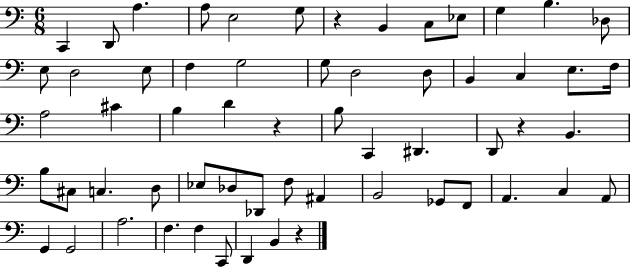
X:1
T:
M:6/8
L:1/8
K:C clef=bass
C,,2 D,, A,3 | A, E,4 G, | z2 B,,2 C, _E, | G,2 B,3 _D, |
E, D,4 E, | F,2 G,4 | G, D,4 D, | B,,2 C,2 E,3/2 F,/2 |
A,4 ^C2 | B,2 D2 z2 | B, C,,2 ^D,,3 | D,, z2 B,,3 |
B, ^C, =C,3 D, | _E, _D, _D,, F, ^A,,2 | B,,4 _G,, F,, | A,,3 C,2 A,, |
G,,2 G,,4 | A,6 | F,3 F,2 C,, | D,,2 B,,2 z2 |]